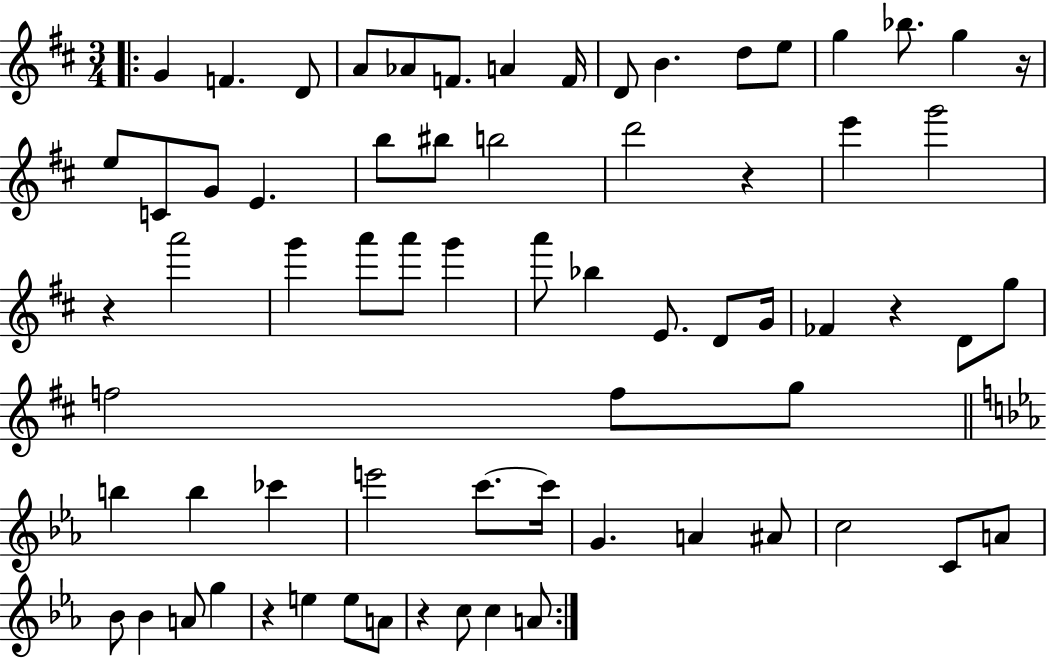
{
  \clef treble
  \numericTimeSignature
  \time 3/4
  \key d \major
  \repeat volta 2 { \bar ".|:" g'4 f'4. d'8 | a'8 aes'8 f'8. a'4 f'16 | d'8 b'4. d''8 e''8 | g''4 bes''8. g''4 r16 | \break e''8 c'8 g'8 e'4. | b''8 bis''8 b''2 | d'''2 r4 | e'''4 g'''2 | \break r4 a'''2 | g'''4 a'''8 a'''8 g'''4 | a'''8 bes''4 e'8. d'8 g'16 | fes'4 r4 d'8 g''8 | \break f''2 f''8 g''8 | \bar "||" \break \key ees \major b''4 b''4 ces'''4 | e'''2 c'''8.~ c'''16 | g'4. a'4 ais'8 | c''2 c'8 a'8 | \break bes'8 bes'4 a'8 g''4 | r4 e''4 e''8 a'8 | r4 c''8 c''4 a'8 | }
}